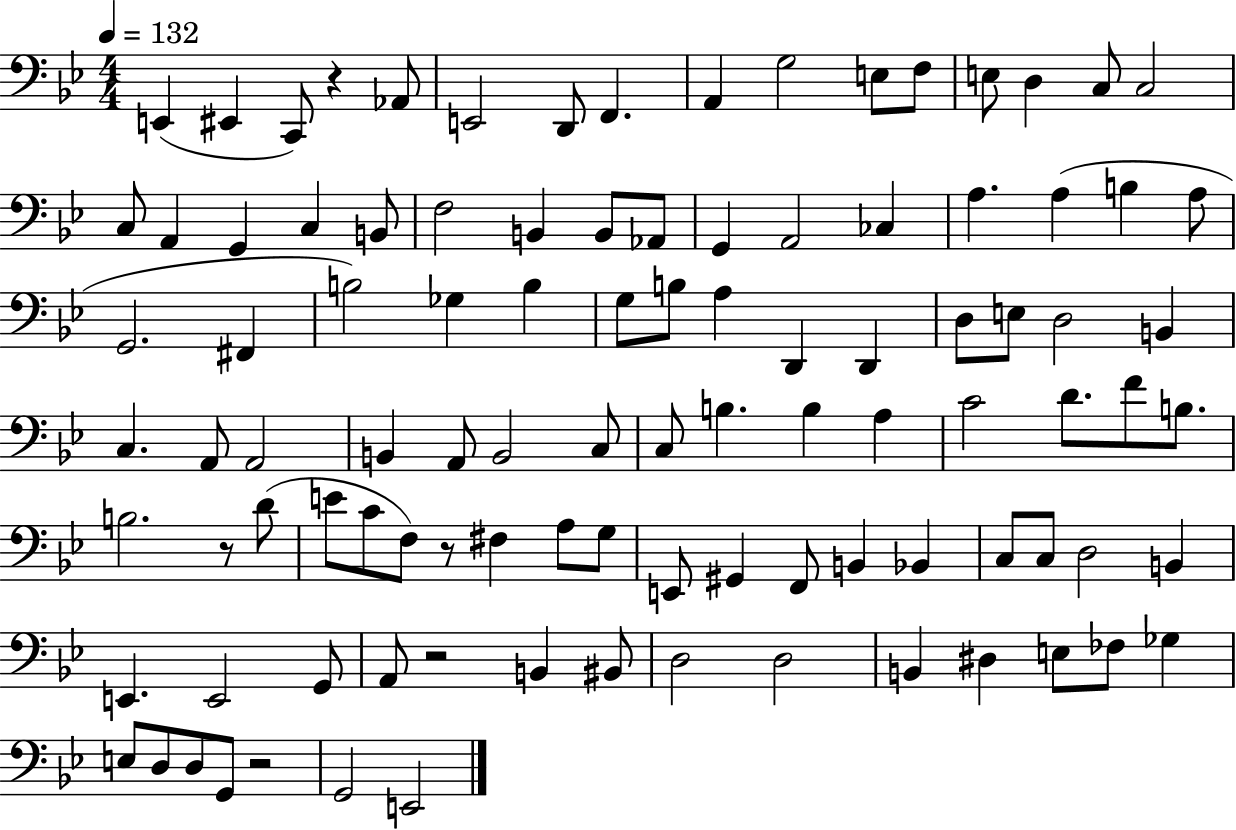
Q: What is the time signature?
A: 4/4